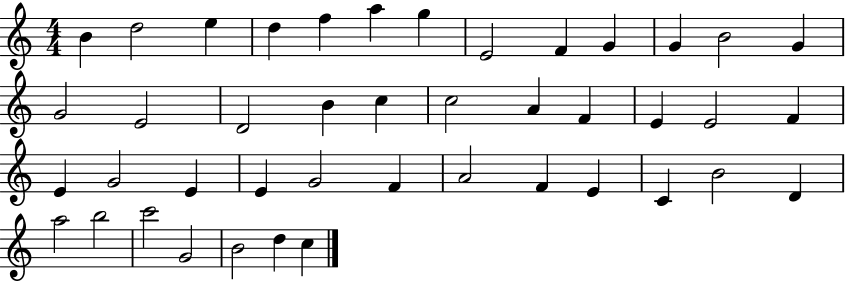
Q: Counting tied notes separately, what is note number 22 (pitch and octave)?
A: E4